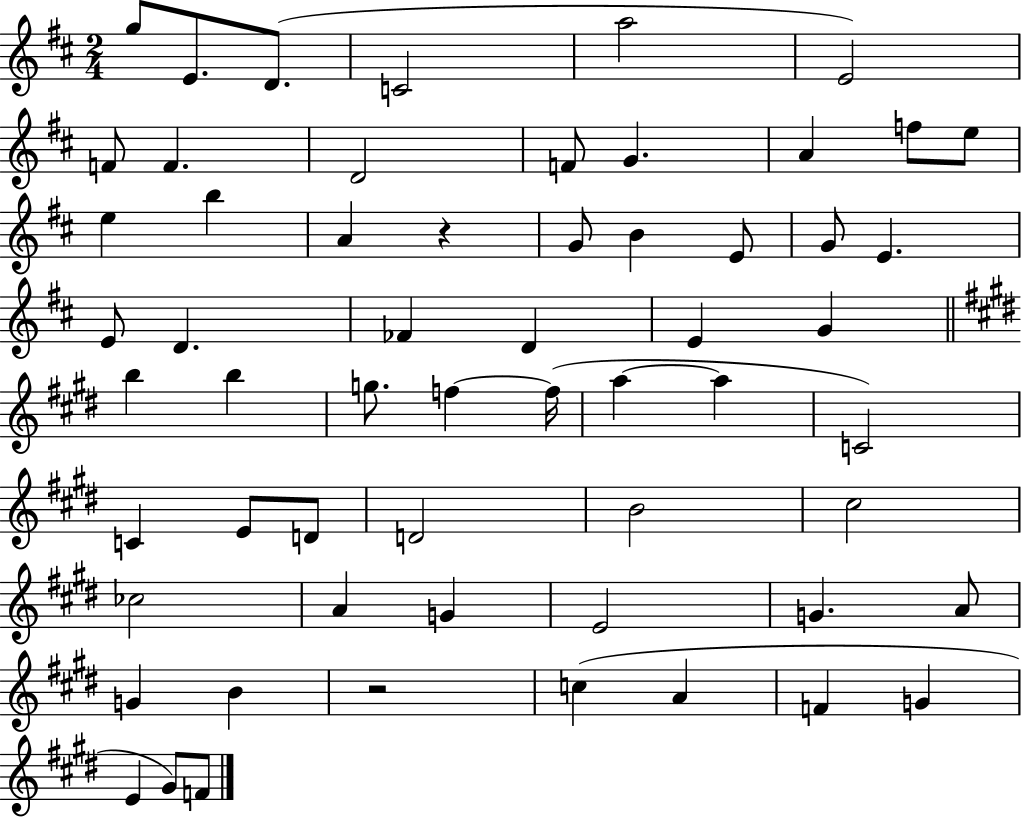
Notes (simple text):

G5/e E4/e. D4/e. C4/h A5/h E4/h F4/e F4/q. D4/h F4/e G4/q. A4/q F5/e E5/e E5/q B5/q A4/q R/q G4/e B4/q E4/e G4/e E4/q. E4/e D4/q. Fb4/q D4/q E4/q G4/q B5/q B5/q G5/e. F5/q F5/s A5/q A5/q C4/h C4/q E4/e D4/e D4/h B4/h C#5/h Cb5/h A4/q G4/q E4/h G4/q. A4/e G4/q B4/q R/h C5/q A4/q F4/q G4/q E4/q G#4/e F4/e